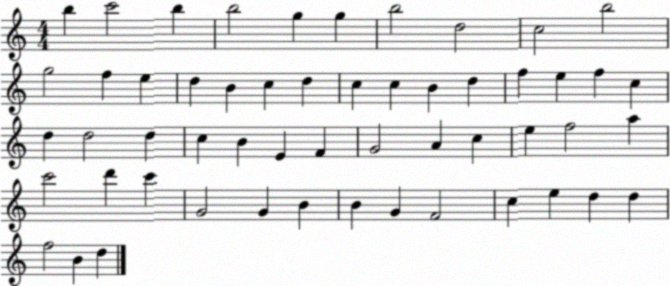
X:1
T:
M:4/4
L:1/8
K:C
b2 c'4 b2 | b4 g2 g2 | b4 d4 | c4 b4 |
g4 f2 e2 | d2 B2 c2 d2 | c2 c2 B2 d2 | f2 e2 f2 c2 |
d2 d4 d2 | c2 B2 E2 F2 | G4 A2 c2 | e2 f4 a2 |
c'4 d'2 c'2 | G4 G2 B2 | B2 G2 F4 | c2 e2 d2 d2 |
f4 B2 d2 |]